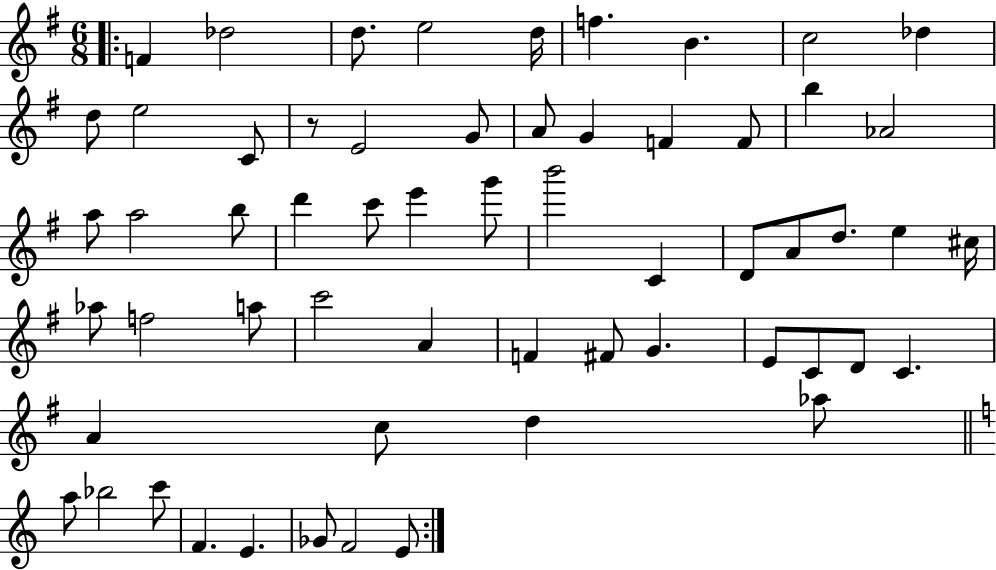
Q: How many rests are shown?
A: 1